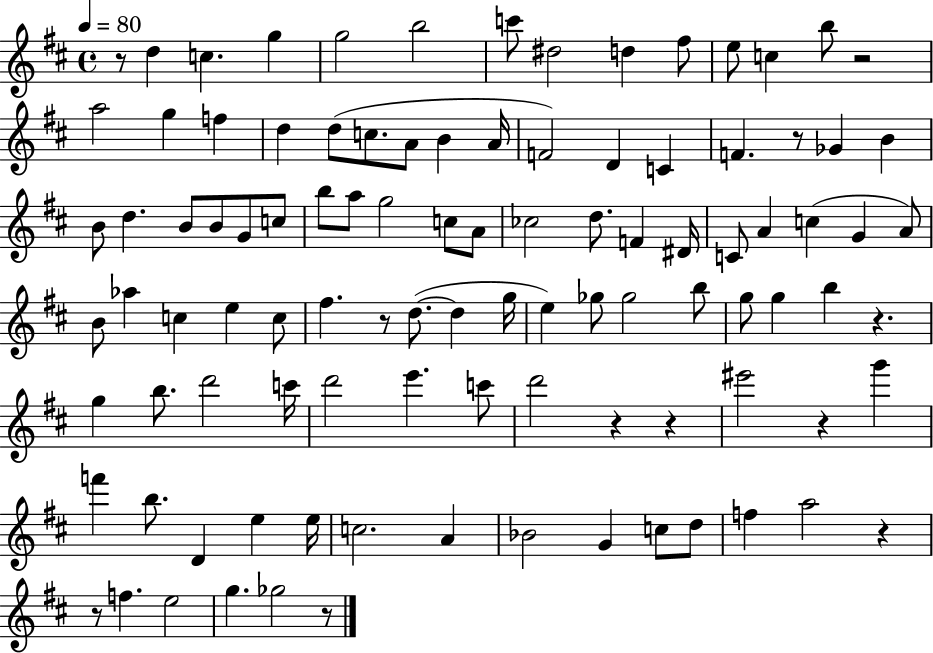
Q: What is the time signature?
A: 4/4